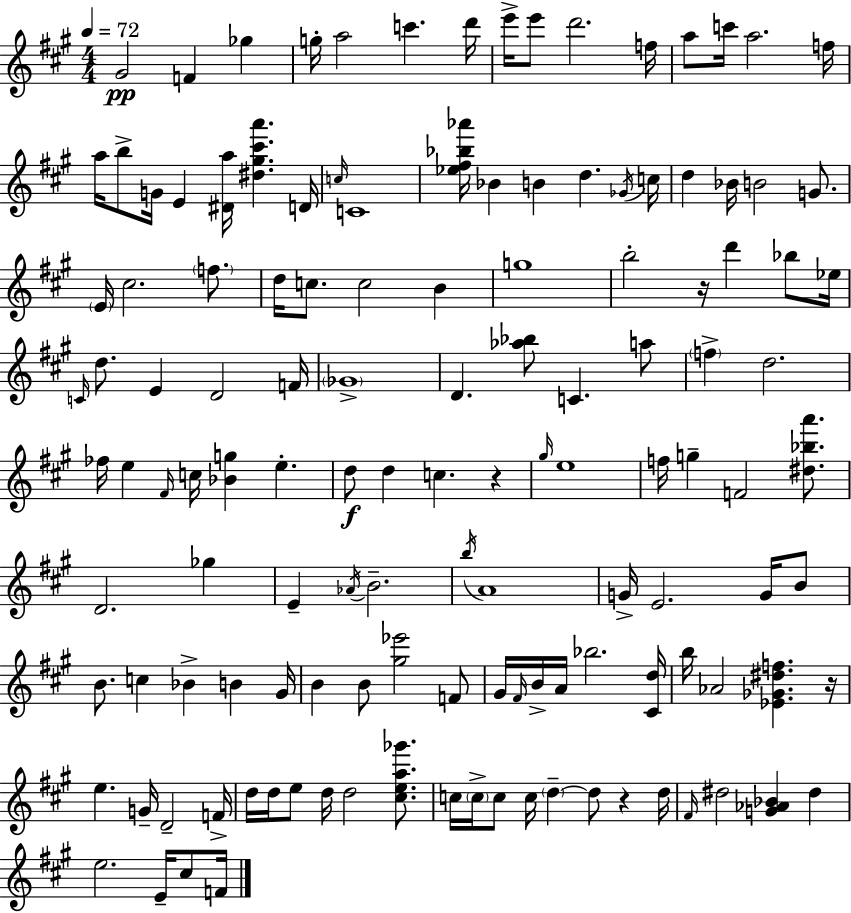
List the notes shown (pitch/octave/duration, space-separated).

G#4/h F4/q Gb5/q G5/s A5/h C6/q. D6/s E6/s E6/e D6/h. F5/s A5/e C6/s A5/h. F5/s A5/s B5/e G4/s E4/q [D#4,A5]/s [D#5,G#5,C#6,A6]/q. D4/s {C5/s} C4/w [Eb5,F#5,Bb5,Ab6]/s Bb4/q B4/q D5/q. {Gb4/s} C5/s D5/q Bb4/s B4/h G4/e. E4/s C#5/h. F5/e. D5/s C5/e. C5/h B4/q G5/w B5/h R/s D6/q Bb5/e Eb5/s {C4/s} D5/e. E4/q D4/h F4/s Gb4/w D4/q. [Ab5,Bb5]/e C4/q. A5/e F5/q D5/h. Fb5/s E5/q {F#4/s} C5/s [Bb4,G5]/q E5/q. D5/e D5/q C5/q. R/q {G#5/s} E5/w F5/s G5/q F4/h [D#5,Bb5,A6]/e. D4/h. Gb5/q E4/q {Ab4/s} B4/h. {B5/s} A4/w G4/s E4/h. G4/s B4/e B4/e. C5/q Bb4/q B4/q G#4/s B4/q B4/e [G#5,Eb6]/h F4/e G#4/s {F#4/s} B4/s A4/s Bb5/h. [C#4,D5]/s B5/s Ab4/h [Eb4,Gb4,D#5,F5]/q. R/s E5/q. G4/s D4/h F4/s D5/s D5/s E5/e D5/s D5/h [C#5,E5,A5,Gb6]/e. C5/s C5/s C5/e C5/s D5/q D5/e R/q D5/s {F#4/s} D#5/h [G4,Ab4,Bb4]/q D#5/q E5/h. E4/s C#5/e F4/s